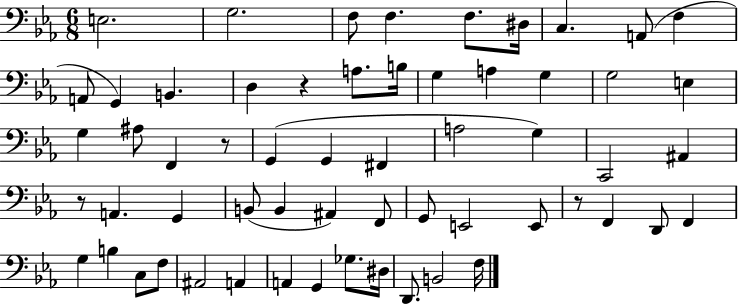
X:1
T:
M:6/8
L:1/8
K:Eb clef=bass
=E,6 | G,6 | F, F,3 F,3/2 ^D,/2 | C,3 (=A,, F,2 |
=A,, G,,2) =B,,3 | D,2 z2 =A,3/2 =B,/2 | G,2 =A,2 G,2 | G,4 =E,2 |
G,2 ^A, F,,2 z | (G,,2 G,,2 ^F,,2 | =A,4 G,2) | C,,4 ^A,,2 |
z =A,,3 G,,2 | (=B,, =B,,2 ^A,,2) F,, | G,, =E,,4 =E,, | z F,,2 D,, F,,2 |
G,2 =B,2 C, F, | ^A,,4 =A,,2 | =A,,2 G,,2 _G,3/2 ^D,/2 | D,,3/2 =B,,4 F,/2 |]